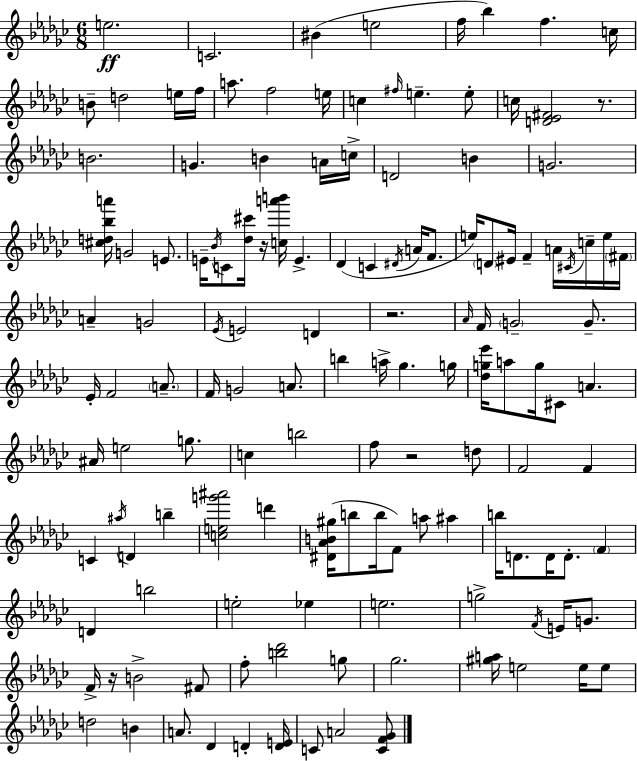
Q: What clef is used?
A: treble